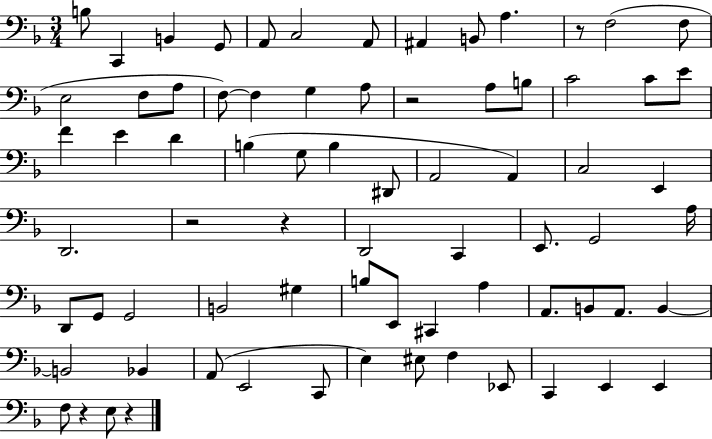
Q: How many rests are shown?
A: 6